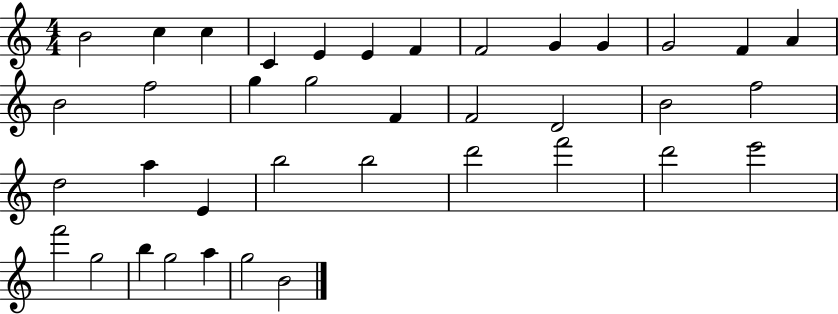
{
  \clef treble
  \numericTimeSignature
  \time 4/4
  \key c \major
  b'2 c''4 c''4 | c'4 e'4 e'4 f'4 | f'2 g'4 g'4 | g'2 f'4 a'4 | \break b'2 f''2 | g''4 g''2 f'4 | f'2 d'2 | b'2 f''2 | \break d''2 a''4 e'4 | b''2 b''2 | d'''2 f'''2 | d'''2 e'''2 | \break f'''2 g''2 | b''4 g''2 a''4 | g''2 b'2 | \bar "|."
}